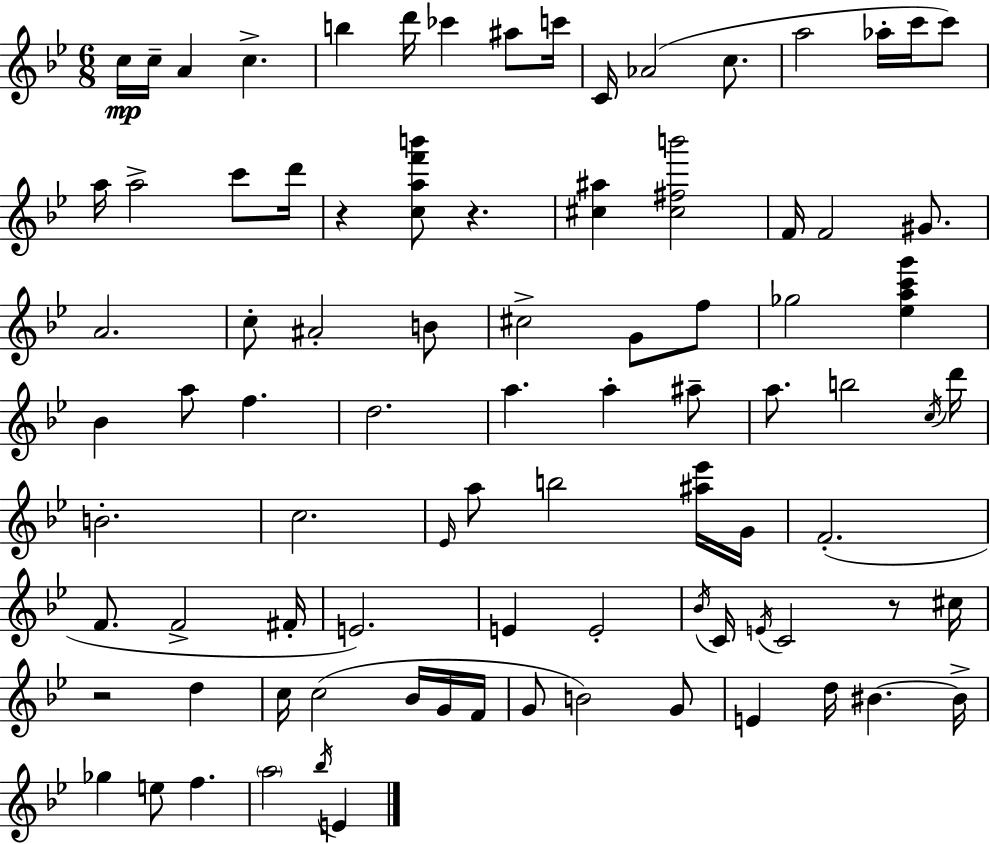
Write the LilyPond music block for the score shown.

{
  \clef treble
  \numericTimeSignature
  \time 6/8
  \key bes \major
  c''16\mp c''16-- a'4 c''4.-> | b''4 d'''16 ces'''4 ais''8 c'''16 | c'16 aes'2( c''8. | a''2 aes''16-. c'''16 c'''8) | \break a''16 a''2-> c'''8 d'''16 | r4 <c'' a'' f''' b'''>8 r4. | <cis'' ais''>4 <cis'' fis'' b'''>2 | f'16 f'2 gis'8. | \break a'2. | c''8-. ais'2-. b'8 | cis''2-> g'8 f''8 | ges''2 <ees'' a'' c''' g'''>4 | \break bes'4 a''8 f''4. | d''2. | a''4. a''4-. ais''8-- | a''8. b''2 \acciaccatura { c''16 } d'''16 | \break b'2.-. | c''2. | \grace { ees'16 } a''8 b''2 <ais'' ees'''>16 g'16 | f'2.-.( | \break f'8. f'2-> fis'16-. | e'2.) | e'4 e'2-. | \acciaccatura { bes'16 } c'16 \acciaccatura { e'16 } c'2 r8 cis''16 | \break r2 d''4 | c''16 c''2( bes'16 g'16 f'16 | g'8 b'2) g'8 | e'4 d''16 bis'4.~ bis'16-> | \break ges''4 e''8 f''4. | \parenthesize a''2 \acciaccatura { bes''16 } e'4 | \bar "|."
}